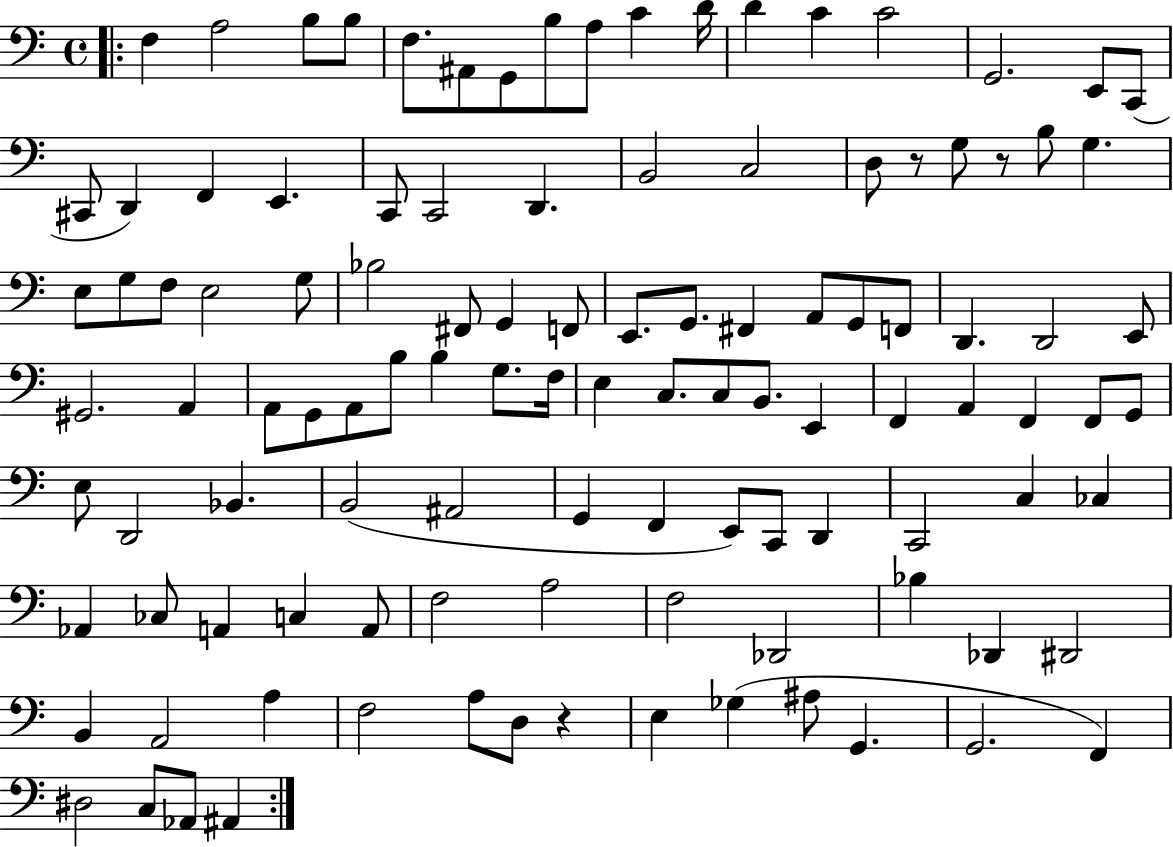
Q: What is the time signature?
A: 4/4